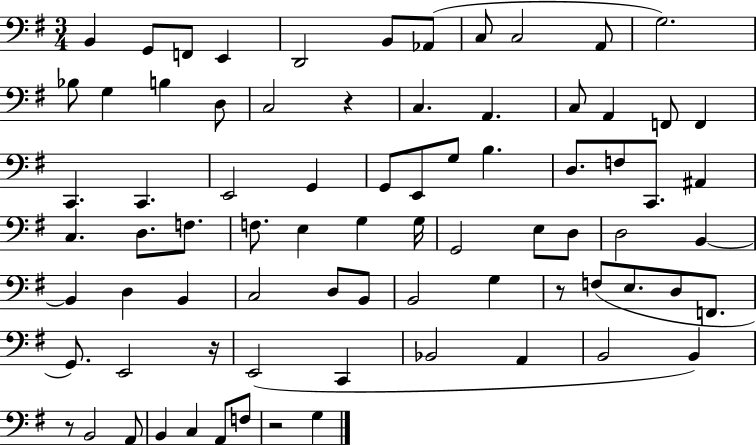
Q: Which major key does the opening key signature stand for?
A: G major